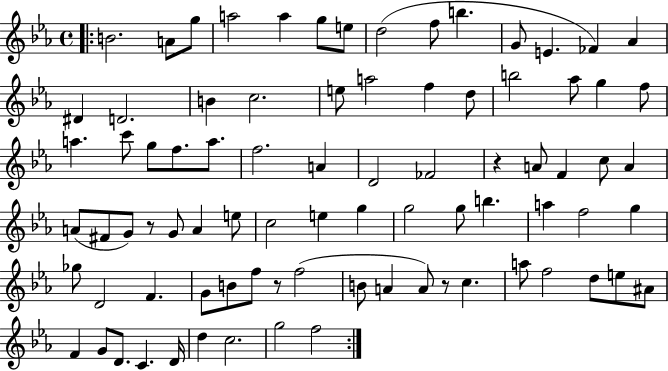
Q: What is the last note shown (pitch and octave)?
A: F5